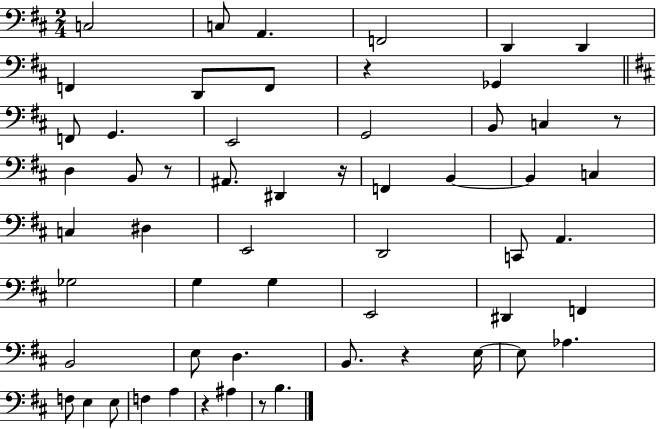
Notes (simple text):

C3/h C3/e A2/q. F2/h D2/q D2/q F2/q D2/e F2/e R/q Gb2/q F2/e G2/q. E2/h G2/h B2/e C3/q R/e D3/q B2/e R/e A#2/e. D#2/q R/s F2/q B2/q B2/q C3/q C3/q D#3/q E2/h D2/h C2/e A2/q. Gb3/h G3/q G3/q E2/h D#2/q F2/q B2/h E3/e D3/q. B2/e. R/q E3/s E3/e Ab3/q. F3/e E3/q E3/e F3/q A3/q R/q A#3/q R/e B3/q.